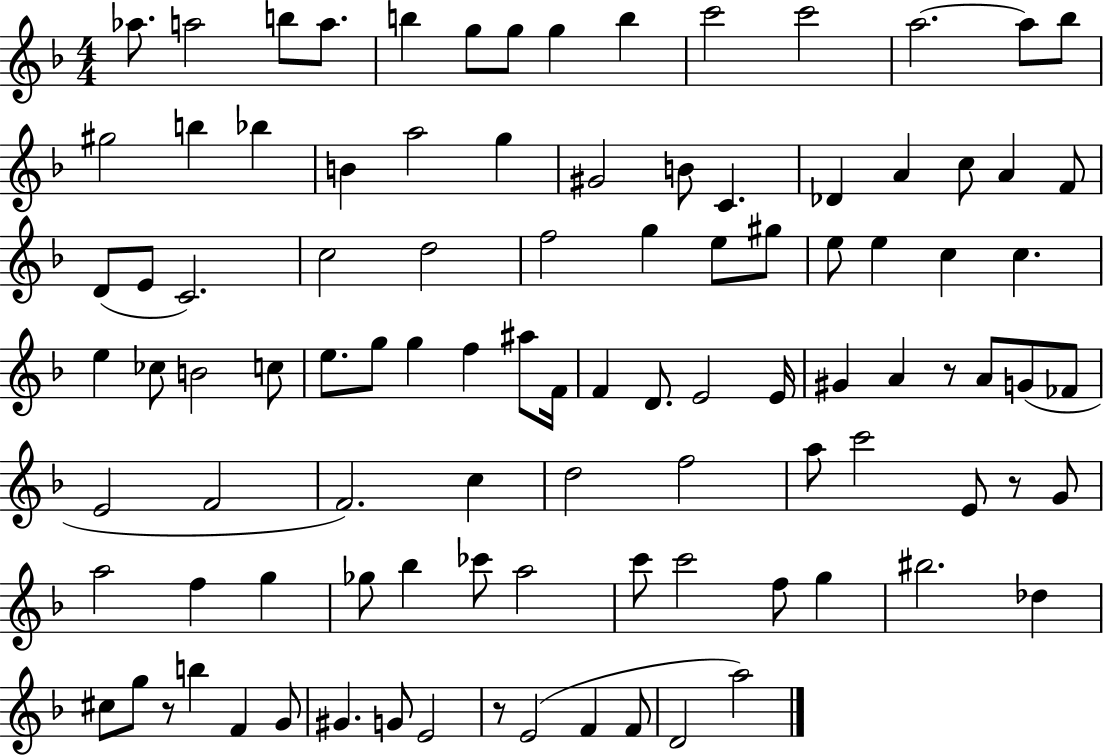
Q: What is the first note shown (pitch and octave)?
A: Ab5